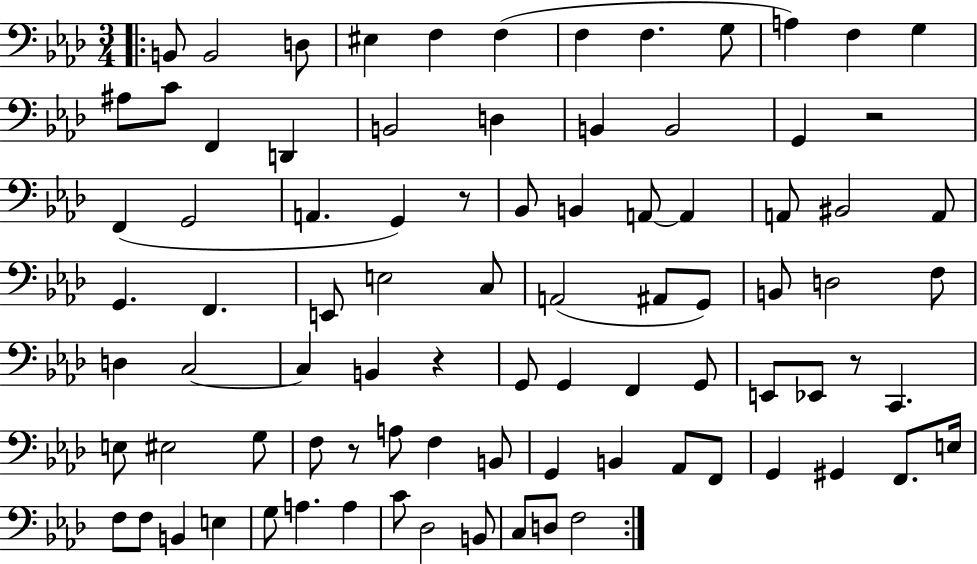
{
  \clef bass
  \numericTimeSignature
  \time 3/4
  \key aes \major
  \repeat volta 2 { \bar ".|:" b,8 b,2 d8 | eis4 f4 f4( | f4 f4. g8 | a4) f4 g4 | \break ais8 c'8 f,4 d,4 | b,2 d4 | b,4 b,2 | g,4 r2 | \break f,4( g,2 | a,4. g,4) r8 | bes,8 b,4 a,8~ a,4 | a,8 bis,2 a,8 | \break g,4. f,4. | e,8 e2 c8 | a,2( ais,8 g,8) | b,8 d2 f8 | \break d4 c2~ | c4 b,4 r4 | g,8 g,4 f,4 g,8 | e,8 ees,8 r8 c,4. | \break e8 eis2 g8 | f8 r8 a8 f4 b,8 | g,4 b,4 aes,8 f,8 | g,4 gis,4 f,8. e16 | \break f8 f8 b,4 e4 | g8 a4. a4 | c'8 des2 b,8 | c8 d8 f2 | \break }
}